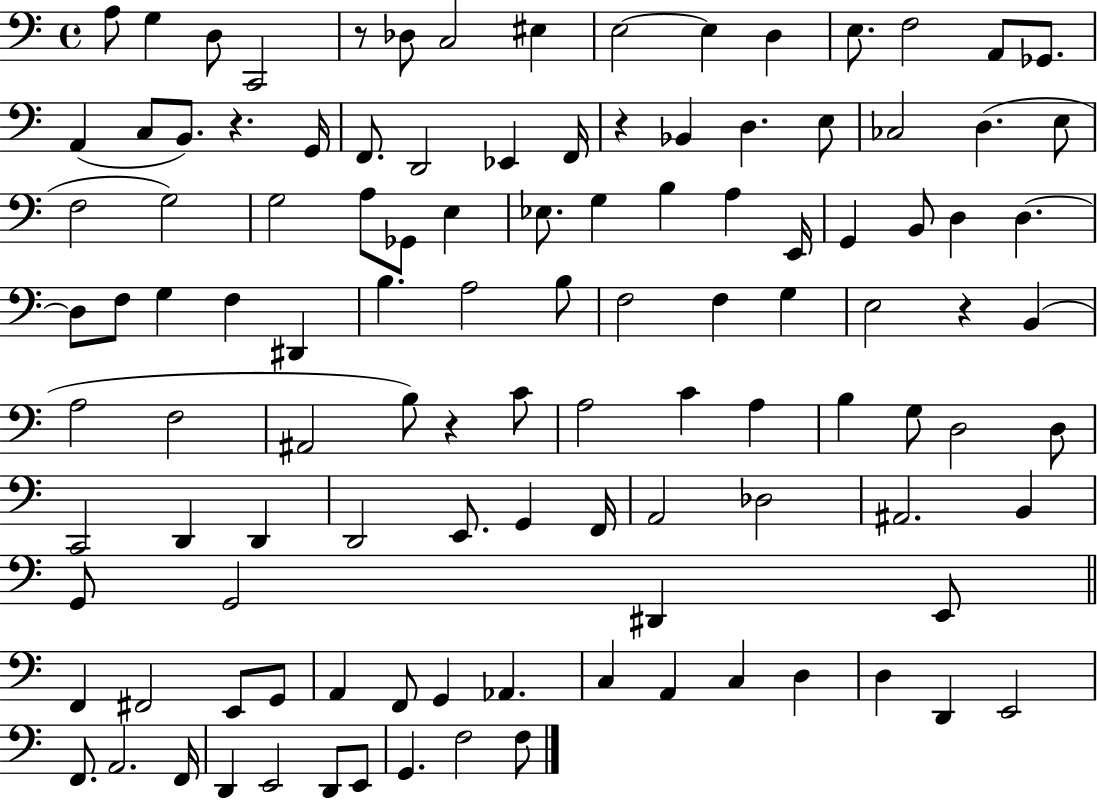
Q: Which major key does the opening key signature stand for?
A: C major